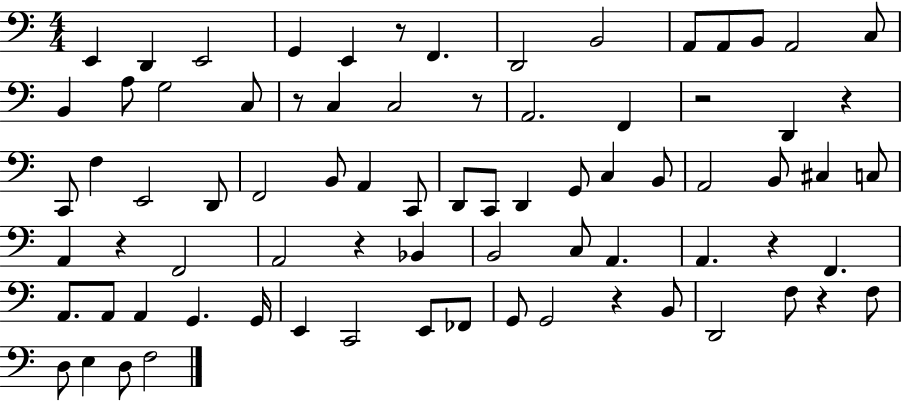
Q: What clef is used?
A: bass